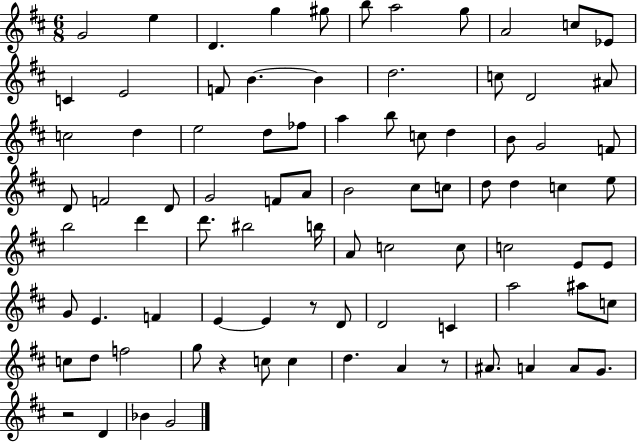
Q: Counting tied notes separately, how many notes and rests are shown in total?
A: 86